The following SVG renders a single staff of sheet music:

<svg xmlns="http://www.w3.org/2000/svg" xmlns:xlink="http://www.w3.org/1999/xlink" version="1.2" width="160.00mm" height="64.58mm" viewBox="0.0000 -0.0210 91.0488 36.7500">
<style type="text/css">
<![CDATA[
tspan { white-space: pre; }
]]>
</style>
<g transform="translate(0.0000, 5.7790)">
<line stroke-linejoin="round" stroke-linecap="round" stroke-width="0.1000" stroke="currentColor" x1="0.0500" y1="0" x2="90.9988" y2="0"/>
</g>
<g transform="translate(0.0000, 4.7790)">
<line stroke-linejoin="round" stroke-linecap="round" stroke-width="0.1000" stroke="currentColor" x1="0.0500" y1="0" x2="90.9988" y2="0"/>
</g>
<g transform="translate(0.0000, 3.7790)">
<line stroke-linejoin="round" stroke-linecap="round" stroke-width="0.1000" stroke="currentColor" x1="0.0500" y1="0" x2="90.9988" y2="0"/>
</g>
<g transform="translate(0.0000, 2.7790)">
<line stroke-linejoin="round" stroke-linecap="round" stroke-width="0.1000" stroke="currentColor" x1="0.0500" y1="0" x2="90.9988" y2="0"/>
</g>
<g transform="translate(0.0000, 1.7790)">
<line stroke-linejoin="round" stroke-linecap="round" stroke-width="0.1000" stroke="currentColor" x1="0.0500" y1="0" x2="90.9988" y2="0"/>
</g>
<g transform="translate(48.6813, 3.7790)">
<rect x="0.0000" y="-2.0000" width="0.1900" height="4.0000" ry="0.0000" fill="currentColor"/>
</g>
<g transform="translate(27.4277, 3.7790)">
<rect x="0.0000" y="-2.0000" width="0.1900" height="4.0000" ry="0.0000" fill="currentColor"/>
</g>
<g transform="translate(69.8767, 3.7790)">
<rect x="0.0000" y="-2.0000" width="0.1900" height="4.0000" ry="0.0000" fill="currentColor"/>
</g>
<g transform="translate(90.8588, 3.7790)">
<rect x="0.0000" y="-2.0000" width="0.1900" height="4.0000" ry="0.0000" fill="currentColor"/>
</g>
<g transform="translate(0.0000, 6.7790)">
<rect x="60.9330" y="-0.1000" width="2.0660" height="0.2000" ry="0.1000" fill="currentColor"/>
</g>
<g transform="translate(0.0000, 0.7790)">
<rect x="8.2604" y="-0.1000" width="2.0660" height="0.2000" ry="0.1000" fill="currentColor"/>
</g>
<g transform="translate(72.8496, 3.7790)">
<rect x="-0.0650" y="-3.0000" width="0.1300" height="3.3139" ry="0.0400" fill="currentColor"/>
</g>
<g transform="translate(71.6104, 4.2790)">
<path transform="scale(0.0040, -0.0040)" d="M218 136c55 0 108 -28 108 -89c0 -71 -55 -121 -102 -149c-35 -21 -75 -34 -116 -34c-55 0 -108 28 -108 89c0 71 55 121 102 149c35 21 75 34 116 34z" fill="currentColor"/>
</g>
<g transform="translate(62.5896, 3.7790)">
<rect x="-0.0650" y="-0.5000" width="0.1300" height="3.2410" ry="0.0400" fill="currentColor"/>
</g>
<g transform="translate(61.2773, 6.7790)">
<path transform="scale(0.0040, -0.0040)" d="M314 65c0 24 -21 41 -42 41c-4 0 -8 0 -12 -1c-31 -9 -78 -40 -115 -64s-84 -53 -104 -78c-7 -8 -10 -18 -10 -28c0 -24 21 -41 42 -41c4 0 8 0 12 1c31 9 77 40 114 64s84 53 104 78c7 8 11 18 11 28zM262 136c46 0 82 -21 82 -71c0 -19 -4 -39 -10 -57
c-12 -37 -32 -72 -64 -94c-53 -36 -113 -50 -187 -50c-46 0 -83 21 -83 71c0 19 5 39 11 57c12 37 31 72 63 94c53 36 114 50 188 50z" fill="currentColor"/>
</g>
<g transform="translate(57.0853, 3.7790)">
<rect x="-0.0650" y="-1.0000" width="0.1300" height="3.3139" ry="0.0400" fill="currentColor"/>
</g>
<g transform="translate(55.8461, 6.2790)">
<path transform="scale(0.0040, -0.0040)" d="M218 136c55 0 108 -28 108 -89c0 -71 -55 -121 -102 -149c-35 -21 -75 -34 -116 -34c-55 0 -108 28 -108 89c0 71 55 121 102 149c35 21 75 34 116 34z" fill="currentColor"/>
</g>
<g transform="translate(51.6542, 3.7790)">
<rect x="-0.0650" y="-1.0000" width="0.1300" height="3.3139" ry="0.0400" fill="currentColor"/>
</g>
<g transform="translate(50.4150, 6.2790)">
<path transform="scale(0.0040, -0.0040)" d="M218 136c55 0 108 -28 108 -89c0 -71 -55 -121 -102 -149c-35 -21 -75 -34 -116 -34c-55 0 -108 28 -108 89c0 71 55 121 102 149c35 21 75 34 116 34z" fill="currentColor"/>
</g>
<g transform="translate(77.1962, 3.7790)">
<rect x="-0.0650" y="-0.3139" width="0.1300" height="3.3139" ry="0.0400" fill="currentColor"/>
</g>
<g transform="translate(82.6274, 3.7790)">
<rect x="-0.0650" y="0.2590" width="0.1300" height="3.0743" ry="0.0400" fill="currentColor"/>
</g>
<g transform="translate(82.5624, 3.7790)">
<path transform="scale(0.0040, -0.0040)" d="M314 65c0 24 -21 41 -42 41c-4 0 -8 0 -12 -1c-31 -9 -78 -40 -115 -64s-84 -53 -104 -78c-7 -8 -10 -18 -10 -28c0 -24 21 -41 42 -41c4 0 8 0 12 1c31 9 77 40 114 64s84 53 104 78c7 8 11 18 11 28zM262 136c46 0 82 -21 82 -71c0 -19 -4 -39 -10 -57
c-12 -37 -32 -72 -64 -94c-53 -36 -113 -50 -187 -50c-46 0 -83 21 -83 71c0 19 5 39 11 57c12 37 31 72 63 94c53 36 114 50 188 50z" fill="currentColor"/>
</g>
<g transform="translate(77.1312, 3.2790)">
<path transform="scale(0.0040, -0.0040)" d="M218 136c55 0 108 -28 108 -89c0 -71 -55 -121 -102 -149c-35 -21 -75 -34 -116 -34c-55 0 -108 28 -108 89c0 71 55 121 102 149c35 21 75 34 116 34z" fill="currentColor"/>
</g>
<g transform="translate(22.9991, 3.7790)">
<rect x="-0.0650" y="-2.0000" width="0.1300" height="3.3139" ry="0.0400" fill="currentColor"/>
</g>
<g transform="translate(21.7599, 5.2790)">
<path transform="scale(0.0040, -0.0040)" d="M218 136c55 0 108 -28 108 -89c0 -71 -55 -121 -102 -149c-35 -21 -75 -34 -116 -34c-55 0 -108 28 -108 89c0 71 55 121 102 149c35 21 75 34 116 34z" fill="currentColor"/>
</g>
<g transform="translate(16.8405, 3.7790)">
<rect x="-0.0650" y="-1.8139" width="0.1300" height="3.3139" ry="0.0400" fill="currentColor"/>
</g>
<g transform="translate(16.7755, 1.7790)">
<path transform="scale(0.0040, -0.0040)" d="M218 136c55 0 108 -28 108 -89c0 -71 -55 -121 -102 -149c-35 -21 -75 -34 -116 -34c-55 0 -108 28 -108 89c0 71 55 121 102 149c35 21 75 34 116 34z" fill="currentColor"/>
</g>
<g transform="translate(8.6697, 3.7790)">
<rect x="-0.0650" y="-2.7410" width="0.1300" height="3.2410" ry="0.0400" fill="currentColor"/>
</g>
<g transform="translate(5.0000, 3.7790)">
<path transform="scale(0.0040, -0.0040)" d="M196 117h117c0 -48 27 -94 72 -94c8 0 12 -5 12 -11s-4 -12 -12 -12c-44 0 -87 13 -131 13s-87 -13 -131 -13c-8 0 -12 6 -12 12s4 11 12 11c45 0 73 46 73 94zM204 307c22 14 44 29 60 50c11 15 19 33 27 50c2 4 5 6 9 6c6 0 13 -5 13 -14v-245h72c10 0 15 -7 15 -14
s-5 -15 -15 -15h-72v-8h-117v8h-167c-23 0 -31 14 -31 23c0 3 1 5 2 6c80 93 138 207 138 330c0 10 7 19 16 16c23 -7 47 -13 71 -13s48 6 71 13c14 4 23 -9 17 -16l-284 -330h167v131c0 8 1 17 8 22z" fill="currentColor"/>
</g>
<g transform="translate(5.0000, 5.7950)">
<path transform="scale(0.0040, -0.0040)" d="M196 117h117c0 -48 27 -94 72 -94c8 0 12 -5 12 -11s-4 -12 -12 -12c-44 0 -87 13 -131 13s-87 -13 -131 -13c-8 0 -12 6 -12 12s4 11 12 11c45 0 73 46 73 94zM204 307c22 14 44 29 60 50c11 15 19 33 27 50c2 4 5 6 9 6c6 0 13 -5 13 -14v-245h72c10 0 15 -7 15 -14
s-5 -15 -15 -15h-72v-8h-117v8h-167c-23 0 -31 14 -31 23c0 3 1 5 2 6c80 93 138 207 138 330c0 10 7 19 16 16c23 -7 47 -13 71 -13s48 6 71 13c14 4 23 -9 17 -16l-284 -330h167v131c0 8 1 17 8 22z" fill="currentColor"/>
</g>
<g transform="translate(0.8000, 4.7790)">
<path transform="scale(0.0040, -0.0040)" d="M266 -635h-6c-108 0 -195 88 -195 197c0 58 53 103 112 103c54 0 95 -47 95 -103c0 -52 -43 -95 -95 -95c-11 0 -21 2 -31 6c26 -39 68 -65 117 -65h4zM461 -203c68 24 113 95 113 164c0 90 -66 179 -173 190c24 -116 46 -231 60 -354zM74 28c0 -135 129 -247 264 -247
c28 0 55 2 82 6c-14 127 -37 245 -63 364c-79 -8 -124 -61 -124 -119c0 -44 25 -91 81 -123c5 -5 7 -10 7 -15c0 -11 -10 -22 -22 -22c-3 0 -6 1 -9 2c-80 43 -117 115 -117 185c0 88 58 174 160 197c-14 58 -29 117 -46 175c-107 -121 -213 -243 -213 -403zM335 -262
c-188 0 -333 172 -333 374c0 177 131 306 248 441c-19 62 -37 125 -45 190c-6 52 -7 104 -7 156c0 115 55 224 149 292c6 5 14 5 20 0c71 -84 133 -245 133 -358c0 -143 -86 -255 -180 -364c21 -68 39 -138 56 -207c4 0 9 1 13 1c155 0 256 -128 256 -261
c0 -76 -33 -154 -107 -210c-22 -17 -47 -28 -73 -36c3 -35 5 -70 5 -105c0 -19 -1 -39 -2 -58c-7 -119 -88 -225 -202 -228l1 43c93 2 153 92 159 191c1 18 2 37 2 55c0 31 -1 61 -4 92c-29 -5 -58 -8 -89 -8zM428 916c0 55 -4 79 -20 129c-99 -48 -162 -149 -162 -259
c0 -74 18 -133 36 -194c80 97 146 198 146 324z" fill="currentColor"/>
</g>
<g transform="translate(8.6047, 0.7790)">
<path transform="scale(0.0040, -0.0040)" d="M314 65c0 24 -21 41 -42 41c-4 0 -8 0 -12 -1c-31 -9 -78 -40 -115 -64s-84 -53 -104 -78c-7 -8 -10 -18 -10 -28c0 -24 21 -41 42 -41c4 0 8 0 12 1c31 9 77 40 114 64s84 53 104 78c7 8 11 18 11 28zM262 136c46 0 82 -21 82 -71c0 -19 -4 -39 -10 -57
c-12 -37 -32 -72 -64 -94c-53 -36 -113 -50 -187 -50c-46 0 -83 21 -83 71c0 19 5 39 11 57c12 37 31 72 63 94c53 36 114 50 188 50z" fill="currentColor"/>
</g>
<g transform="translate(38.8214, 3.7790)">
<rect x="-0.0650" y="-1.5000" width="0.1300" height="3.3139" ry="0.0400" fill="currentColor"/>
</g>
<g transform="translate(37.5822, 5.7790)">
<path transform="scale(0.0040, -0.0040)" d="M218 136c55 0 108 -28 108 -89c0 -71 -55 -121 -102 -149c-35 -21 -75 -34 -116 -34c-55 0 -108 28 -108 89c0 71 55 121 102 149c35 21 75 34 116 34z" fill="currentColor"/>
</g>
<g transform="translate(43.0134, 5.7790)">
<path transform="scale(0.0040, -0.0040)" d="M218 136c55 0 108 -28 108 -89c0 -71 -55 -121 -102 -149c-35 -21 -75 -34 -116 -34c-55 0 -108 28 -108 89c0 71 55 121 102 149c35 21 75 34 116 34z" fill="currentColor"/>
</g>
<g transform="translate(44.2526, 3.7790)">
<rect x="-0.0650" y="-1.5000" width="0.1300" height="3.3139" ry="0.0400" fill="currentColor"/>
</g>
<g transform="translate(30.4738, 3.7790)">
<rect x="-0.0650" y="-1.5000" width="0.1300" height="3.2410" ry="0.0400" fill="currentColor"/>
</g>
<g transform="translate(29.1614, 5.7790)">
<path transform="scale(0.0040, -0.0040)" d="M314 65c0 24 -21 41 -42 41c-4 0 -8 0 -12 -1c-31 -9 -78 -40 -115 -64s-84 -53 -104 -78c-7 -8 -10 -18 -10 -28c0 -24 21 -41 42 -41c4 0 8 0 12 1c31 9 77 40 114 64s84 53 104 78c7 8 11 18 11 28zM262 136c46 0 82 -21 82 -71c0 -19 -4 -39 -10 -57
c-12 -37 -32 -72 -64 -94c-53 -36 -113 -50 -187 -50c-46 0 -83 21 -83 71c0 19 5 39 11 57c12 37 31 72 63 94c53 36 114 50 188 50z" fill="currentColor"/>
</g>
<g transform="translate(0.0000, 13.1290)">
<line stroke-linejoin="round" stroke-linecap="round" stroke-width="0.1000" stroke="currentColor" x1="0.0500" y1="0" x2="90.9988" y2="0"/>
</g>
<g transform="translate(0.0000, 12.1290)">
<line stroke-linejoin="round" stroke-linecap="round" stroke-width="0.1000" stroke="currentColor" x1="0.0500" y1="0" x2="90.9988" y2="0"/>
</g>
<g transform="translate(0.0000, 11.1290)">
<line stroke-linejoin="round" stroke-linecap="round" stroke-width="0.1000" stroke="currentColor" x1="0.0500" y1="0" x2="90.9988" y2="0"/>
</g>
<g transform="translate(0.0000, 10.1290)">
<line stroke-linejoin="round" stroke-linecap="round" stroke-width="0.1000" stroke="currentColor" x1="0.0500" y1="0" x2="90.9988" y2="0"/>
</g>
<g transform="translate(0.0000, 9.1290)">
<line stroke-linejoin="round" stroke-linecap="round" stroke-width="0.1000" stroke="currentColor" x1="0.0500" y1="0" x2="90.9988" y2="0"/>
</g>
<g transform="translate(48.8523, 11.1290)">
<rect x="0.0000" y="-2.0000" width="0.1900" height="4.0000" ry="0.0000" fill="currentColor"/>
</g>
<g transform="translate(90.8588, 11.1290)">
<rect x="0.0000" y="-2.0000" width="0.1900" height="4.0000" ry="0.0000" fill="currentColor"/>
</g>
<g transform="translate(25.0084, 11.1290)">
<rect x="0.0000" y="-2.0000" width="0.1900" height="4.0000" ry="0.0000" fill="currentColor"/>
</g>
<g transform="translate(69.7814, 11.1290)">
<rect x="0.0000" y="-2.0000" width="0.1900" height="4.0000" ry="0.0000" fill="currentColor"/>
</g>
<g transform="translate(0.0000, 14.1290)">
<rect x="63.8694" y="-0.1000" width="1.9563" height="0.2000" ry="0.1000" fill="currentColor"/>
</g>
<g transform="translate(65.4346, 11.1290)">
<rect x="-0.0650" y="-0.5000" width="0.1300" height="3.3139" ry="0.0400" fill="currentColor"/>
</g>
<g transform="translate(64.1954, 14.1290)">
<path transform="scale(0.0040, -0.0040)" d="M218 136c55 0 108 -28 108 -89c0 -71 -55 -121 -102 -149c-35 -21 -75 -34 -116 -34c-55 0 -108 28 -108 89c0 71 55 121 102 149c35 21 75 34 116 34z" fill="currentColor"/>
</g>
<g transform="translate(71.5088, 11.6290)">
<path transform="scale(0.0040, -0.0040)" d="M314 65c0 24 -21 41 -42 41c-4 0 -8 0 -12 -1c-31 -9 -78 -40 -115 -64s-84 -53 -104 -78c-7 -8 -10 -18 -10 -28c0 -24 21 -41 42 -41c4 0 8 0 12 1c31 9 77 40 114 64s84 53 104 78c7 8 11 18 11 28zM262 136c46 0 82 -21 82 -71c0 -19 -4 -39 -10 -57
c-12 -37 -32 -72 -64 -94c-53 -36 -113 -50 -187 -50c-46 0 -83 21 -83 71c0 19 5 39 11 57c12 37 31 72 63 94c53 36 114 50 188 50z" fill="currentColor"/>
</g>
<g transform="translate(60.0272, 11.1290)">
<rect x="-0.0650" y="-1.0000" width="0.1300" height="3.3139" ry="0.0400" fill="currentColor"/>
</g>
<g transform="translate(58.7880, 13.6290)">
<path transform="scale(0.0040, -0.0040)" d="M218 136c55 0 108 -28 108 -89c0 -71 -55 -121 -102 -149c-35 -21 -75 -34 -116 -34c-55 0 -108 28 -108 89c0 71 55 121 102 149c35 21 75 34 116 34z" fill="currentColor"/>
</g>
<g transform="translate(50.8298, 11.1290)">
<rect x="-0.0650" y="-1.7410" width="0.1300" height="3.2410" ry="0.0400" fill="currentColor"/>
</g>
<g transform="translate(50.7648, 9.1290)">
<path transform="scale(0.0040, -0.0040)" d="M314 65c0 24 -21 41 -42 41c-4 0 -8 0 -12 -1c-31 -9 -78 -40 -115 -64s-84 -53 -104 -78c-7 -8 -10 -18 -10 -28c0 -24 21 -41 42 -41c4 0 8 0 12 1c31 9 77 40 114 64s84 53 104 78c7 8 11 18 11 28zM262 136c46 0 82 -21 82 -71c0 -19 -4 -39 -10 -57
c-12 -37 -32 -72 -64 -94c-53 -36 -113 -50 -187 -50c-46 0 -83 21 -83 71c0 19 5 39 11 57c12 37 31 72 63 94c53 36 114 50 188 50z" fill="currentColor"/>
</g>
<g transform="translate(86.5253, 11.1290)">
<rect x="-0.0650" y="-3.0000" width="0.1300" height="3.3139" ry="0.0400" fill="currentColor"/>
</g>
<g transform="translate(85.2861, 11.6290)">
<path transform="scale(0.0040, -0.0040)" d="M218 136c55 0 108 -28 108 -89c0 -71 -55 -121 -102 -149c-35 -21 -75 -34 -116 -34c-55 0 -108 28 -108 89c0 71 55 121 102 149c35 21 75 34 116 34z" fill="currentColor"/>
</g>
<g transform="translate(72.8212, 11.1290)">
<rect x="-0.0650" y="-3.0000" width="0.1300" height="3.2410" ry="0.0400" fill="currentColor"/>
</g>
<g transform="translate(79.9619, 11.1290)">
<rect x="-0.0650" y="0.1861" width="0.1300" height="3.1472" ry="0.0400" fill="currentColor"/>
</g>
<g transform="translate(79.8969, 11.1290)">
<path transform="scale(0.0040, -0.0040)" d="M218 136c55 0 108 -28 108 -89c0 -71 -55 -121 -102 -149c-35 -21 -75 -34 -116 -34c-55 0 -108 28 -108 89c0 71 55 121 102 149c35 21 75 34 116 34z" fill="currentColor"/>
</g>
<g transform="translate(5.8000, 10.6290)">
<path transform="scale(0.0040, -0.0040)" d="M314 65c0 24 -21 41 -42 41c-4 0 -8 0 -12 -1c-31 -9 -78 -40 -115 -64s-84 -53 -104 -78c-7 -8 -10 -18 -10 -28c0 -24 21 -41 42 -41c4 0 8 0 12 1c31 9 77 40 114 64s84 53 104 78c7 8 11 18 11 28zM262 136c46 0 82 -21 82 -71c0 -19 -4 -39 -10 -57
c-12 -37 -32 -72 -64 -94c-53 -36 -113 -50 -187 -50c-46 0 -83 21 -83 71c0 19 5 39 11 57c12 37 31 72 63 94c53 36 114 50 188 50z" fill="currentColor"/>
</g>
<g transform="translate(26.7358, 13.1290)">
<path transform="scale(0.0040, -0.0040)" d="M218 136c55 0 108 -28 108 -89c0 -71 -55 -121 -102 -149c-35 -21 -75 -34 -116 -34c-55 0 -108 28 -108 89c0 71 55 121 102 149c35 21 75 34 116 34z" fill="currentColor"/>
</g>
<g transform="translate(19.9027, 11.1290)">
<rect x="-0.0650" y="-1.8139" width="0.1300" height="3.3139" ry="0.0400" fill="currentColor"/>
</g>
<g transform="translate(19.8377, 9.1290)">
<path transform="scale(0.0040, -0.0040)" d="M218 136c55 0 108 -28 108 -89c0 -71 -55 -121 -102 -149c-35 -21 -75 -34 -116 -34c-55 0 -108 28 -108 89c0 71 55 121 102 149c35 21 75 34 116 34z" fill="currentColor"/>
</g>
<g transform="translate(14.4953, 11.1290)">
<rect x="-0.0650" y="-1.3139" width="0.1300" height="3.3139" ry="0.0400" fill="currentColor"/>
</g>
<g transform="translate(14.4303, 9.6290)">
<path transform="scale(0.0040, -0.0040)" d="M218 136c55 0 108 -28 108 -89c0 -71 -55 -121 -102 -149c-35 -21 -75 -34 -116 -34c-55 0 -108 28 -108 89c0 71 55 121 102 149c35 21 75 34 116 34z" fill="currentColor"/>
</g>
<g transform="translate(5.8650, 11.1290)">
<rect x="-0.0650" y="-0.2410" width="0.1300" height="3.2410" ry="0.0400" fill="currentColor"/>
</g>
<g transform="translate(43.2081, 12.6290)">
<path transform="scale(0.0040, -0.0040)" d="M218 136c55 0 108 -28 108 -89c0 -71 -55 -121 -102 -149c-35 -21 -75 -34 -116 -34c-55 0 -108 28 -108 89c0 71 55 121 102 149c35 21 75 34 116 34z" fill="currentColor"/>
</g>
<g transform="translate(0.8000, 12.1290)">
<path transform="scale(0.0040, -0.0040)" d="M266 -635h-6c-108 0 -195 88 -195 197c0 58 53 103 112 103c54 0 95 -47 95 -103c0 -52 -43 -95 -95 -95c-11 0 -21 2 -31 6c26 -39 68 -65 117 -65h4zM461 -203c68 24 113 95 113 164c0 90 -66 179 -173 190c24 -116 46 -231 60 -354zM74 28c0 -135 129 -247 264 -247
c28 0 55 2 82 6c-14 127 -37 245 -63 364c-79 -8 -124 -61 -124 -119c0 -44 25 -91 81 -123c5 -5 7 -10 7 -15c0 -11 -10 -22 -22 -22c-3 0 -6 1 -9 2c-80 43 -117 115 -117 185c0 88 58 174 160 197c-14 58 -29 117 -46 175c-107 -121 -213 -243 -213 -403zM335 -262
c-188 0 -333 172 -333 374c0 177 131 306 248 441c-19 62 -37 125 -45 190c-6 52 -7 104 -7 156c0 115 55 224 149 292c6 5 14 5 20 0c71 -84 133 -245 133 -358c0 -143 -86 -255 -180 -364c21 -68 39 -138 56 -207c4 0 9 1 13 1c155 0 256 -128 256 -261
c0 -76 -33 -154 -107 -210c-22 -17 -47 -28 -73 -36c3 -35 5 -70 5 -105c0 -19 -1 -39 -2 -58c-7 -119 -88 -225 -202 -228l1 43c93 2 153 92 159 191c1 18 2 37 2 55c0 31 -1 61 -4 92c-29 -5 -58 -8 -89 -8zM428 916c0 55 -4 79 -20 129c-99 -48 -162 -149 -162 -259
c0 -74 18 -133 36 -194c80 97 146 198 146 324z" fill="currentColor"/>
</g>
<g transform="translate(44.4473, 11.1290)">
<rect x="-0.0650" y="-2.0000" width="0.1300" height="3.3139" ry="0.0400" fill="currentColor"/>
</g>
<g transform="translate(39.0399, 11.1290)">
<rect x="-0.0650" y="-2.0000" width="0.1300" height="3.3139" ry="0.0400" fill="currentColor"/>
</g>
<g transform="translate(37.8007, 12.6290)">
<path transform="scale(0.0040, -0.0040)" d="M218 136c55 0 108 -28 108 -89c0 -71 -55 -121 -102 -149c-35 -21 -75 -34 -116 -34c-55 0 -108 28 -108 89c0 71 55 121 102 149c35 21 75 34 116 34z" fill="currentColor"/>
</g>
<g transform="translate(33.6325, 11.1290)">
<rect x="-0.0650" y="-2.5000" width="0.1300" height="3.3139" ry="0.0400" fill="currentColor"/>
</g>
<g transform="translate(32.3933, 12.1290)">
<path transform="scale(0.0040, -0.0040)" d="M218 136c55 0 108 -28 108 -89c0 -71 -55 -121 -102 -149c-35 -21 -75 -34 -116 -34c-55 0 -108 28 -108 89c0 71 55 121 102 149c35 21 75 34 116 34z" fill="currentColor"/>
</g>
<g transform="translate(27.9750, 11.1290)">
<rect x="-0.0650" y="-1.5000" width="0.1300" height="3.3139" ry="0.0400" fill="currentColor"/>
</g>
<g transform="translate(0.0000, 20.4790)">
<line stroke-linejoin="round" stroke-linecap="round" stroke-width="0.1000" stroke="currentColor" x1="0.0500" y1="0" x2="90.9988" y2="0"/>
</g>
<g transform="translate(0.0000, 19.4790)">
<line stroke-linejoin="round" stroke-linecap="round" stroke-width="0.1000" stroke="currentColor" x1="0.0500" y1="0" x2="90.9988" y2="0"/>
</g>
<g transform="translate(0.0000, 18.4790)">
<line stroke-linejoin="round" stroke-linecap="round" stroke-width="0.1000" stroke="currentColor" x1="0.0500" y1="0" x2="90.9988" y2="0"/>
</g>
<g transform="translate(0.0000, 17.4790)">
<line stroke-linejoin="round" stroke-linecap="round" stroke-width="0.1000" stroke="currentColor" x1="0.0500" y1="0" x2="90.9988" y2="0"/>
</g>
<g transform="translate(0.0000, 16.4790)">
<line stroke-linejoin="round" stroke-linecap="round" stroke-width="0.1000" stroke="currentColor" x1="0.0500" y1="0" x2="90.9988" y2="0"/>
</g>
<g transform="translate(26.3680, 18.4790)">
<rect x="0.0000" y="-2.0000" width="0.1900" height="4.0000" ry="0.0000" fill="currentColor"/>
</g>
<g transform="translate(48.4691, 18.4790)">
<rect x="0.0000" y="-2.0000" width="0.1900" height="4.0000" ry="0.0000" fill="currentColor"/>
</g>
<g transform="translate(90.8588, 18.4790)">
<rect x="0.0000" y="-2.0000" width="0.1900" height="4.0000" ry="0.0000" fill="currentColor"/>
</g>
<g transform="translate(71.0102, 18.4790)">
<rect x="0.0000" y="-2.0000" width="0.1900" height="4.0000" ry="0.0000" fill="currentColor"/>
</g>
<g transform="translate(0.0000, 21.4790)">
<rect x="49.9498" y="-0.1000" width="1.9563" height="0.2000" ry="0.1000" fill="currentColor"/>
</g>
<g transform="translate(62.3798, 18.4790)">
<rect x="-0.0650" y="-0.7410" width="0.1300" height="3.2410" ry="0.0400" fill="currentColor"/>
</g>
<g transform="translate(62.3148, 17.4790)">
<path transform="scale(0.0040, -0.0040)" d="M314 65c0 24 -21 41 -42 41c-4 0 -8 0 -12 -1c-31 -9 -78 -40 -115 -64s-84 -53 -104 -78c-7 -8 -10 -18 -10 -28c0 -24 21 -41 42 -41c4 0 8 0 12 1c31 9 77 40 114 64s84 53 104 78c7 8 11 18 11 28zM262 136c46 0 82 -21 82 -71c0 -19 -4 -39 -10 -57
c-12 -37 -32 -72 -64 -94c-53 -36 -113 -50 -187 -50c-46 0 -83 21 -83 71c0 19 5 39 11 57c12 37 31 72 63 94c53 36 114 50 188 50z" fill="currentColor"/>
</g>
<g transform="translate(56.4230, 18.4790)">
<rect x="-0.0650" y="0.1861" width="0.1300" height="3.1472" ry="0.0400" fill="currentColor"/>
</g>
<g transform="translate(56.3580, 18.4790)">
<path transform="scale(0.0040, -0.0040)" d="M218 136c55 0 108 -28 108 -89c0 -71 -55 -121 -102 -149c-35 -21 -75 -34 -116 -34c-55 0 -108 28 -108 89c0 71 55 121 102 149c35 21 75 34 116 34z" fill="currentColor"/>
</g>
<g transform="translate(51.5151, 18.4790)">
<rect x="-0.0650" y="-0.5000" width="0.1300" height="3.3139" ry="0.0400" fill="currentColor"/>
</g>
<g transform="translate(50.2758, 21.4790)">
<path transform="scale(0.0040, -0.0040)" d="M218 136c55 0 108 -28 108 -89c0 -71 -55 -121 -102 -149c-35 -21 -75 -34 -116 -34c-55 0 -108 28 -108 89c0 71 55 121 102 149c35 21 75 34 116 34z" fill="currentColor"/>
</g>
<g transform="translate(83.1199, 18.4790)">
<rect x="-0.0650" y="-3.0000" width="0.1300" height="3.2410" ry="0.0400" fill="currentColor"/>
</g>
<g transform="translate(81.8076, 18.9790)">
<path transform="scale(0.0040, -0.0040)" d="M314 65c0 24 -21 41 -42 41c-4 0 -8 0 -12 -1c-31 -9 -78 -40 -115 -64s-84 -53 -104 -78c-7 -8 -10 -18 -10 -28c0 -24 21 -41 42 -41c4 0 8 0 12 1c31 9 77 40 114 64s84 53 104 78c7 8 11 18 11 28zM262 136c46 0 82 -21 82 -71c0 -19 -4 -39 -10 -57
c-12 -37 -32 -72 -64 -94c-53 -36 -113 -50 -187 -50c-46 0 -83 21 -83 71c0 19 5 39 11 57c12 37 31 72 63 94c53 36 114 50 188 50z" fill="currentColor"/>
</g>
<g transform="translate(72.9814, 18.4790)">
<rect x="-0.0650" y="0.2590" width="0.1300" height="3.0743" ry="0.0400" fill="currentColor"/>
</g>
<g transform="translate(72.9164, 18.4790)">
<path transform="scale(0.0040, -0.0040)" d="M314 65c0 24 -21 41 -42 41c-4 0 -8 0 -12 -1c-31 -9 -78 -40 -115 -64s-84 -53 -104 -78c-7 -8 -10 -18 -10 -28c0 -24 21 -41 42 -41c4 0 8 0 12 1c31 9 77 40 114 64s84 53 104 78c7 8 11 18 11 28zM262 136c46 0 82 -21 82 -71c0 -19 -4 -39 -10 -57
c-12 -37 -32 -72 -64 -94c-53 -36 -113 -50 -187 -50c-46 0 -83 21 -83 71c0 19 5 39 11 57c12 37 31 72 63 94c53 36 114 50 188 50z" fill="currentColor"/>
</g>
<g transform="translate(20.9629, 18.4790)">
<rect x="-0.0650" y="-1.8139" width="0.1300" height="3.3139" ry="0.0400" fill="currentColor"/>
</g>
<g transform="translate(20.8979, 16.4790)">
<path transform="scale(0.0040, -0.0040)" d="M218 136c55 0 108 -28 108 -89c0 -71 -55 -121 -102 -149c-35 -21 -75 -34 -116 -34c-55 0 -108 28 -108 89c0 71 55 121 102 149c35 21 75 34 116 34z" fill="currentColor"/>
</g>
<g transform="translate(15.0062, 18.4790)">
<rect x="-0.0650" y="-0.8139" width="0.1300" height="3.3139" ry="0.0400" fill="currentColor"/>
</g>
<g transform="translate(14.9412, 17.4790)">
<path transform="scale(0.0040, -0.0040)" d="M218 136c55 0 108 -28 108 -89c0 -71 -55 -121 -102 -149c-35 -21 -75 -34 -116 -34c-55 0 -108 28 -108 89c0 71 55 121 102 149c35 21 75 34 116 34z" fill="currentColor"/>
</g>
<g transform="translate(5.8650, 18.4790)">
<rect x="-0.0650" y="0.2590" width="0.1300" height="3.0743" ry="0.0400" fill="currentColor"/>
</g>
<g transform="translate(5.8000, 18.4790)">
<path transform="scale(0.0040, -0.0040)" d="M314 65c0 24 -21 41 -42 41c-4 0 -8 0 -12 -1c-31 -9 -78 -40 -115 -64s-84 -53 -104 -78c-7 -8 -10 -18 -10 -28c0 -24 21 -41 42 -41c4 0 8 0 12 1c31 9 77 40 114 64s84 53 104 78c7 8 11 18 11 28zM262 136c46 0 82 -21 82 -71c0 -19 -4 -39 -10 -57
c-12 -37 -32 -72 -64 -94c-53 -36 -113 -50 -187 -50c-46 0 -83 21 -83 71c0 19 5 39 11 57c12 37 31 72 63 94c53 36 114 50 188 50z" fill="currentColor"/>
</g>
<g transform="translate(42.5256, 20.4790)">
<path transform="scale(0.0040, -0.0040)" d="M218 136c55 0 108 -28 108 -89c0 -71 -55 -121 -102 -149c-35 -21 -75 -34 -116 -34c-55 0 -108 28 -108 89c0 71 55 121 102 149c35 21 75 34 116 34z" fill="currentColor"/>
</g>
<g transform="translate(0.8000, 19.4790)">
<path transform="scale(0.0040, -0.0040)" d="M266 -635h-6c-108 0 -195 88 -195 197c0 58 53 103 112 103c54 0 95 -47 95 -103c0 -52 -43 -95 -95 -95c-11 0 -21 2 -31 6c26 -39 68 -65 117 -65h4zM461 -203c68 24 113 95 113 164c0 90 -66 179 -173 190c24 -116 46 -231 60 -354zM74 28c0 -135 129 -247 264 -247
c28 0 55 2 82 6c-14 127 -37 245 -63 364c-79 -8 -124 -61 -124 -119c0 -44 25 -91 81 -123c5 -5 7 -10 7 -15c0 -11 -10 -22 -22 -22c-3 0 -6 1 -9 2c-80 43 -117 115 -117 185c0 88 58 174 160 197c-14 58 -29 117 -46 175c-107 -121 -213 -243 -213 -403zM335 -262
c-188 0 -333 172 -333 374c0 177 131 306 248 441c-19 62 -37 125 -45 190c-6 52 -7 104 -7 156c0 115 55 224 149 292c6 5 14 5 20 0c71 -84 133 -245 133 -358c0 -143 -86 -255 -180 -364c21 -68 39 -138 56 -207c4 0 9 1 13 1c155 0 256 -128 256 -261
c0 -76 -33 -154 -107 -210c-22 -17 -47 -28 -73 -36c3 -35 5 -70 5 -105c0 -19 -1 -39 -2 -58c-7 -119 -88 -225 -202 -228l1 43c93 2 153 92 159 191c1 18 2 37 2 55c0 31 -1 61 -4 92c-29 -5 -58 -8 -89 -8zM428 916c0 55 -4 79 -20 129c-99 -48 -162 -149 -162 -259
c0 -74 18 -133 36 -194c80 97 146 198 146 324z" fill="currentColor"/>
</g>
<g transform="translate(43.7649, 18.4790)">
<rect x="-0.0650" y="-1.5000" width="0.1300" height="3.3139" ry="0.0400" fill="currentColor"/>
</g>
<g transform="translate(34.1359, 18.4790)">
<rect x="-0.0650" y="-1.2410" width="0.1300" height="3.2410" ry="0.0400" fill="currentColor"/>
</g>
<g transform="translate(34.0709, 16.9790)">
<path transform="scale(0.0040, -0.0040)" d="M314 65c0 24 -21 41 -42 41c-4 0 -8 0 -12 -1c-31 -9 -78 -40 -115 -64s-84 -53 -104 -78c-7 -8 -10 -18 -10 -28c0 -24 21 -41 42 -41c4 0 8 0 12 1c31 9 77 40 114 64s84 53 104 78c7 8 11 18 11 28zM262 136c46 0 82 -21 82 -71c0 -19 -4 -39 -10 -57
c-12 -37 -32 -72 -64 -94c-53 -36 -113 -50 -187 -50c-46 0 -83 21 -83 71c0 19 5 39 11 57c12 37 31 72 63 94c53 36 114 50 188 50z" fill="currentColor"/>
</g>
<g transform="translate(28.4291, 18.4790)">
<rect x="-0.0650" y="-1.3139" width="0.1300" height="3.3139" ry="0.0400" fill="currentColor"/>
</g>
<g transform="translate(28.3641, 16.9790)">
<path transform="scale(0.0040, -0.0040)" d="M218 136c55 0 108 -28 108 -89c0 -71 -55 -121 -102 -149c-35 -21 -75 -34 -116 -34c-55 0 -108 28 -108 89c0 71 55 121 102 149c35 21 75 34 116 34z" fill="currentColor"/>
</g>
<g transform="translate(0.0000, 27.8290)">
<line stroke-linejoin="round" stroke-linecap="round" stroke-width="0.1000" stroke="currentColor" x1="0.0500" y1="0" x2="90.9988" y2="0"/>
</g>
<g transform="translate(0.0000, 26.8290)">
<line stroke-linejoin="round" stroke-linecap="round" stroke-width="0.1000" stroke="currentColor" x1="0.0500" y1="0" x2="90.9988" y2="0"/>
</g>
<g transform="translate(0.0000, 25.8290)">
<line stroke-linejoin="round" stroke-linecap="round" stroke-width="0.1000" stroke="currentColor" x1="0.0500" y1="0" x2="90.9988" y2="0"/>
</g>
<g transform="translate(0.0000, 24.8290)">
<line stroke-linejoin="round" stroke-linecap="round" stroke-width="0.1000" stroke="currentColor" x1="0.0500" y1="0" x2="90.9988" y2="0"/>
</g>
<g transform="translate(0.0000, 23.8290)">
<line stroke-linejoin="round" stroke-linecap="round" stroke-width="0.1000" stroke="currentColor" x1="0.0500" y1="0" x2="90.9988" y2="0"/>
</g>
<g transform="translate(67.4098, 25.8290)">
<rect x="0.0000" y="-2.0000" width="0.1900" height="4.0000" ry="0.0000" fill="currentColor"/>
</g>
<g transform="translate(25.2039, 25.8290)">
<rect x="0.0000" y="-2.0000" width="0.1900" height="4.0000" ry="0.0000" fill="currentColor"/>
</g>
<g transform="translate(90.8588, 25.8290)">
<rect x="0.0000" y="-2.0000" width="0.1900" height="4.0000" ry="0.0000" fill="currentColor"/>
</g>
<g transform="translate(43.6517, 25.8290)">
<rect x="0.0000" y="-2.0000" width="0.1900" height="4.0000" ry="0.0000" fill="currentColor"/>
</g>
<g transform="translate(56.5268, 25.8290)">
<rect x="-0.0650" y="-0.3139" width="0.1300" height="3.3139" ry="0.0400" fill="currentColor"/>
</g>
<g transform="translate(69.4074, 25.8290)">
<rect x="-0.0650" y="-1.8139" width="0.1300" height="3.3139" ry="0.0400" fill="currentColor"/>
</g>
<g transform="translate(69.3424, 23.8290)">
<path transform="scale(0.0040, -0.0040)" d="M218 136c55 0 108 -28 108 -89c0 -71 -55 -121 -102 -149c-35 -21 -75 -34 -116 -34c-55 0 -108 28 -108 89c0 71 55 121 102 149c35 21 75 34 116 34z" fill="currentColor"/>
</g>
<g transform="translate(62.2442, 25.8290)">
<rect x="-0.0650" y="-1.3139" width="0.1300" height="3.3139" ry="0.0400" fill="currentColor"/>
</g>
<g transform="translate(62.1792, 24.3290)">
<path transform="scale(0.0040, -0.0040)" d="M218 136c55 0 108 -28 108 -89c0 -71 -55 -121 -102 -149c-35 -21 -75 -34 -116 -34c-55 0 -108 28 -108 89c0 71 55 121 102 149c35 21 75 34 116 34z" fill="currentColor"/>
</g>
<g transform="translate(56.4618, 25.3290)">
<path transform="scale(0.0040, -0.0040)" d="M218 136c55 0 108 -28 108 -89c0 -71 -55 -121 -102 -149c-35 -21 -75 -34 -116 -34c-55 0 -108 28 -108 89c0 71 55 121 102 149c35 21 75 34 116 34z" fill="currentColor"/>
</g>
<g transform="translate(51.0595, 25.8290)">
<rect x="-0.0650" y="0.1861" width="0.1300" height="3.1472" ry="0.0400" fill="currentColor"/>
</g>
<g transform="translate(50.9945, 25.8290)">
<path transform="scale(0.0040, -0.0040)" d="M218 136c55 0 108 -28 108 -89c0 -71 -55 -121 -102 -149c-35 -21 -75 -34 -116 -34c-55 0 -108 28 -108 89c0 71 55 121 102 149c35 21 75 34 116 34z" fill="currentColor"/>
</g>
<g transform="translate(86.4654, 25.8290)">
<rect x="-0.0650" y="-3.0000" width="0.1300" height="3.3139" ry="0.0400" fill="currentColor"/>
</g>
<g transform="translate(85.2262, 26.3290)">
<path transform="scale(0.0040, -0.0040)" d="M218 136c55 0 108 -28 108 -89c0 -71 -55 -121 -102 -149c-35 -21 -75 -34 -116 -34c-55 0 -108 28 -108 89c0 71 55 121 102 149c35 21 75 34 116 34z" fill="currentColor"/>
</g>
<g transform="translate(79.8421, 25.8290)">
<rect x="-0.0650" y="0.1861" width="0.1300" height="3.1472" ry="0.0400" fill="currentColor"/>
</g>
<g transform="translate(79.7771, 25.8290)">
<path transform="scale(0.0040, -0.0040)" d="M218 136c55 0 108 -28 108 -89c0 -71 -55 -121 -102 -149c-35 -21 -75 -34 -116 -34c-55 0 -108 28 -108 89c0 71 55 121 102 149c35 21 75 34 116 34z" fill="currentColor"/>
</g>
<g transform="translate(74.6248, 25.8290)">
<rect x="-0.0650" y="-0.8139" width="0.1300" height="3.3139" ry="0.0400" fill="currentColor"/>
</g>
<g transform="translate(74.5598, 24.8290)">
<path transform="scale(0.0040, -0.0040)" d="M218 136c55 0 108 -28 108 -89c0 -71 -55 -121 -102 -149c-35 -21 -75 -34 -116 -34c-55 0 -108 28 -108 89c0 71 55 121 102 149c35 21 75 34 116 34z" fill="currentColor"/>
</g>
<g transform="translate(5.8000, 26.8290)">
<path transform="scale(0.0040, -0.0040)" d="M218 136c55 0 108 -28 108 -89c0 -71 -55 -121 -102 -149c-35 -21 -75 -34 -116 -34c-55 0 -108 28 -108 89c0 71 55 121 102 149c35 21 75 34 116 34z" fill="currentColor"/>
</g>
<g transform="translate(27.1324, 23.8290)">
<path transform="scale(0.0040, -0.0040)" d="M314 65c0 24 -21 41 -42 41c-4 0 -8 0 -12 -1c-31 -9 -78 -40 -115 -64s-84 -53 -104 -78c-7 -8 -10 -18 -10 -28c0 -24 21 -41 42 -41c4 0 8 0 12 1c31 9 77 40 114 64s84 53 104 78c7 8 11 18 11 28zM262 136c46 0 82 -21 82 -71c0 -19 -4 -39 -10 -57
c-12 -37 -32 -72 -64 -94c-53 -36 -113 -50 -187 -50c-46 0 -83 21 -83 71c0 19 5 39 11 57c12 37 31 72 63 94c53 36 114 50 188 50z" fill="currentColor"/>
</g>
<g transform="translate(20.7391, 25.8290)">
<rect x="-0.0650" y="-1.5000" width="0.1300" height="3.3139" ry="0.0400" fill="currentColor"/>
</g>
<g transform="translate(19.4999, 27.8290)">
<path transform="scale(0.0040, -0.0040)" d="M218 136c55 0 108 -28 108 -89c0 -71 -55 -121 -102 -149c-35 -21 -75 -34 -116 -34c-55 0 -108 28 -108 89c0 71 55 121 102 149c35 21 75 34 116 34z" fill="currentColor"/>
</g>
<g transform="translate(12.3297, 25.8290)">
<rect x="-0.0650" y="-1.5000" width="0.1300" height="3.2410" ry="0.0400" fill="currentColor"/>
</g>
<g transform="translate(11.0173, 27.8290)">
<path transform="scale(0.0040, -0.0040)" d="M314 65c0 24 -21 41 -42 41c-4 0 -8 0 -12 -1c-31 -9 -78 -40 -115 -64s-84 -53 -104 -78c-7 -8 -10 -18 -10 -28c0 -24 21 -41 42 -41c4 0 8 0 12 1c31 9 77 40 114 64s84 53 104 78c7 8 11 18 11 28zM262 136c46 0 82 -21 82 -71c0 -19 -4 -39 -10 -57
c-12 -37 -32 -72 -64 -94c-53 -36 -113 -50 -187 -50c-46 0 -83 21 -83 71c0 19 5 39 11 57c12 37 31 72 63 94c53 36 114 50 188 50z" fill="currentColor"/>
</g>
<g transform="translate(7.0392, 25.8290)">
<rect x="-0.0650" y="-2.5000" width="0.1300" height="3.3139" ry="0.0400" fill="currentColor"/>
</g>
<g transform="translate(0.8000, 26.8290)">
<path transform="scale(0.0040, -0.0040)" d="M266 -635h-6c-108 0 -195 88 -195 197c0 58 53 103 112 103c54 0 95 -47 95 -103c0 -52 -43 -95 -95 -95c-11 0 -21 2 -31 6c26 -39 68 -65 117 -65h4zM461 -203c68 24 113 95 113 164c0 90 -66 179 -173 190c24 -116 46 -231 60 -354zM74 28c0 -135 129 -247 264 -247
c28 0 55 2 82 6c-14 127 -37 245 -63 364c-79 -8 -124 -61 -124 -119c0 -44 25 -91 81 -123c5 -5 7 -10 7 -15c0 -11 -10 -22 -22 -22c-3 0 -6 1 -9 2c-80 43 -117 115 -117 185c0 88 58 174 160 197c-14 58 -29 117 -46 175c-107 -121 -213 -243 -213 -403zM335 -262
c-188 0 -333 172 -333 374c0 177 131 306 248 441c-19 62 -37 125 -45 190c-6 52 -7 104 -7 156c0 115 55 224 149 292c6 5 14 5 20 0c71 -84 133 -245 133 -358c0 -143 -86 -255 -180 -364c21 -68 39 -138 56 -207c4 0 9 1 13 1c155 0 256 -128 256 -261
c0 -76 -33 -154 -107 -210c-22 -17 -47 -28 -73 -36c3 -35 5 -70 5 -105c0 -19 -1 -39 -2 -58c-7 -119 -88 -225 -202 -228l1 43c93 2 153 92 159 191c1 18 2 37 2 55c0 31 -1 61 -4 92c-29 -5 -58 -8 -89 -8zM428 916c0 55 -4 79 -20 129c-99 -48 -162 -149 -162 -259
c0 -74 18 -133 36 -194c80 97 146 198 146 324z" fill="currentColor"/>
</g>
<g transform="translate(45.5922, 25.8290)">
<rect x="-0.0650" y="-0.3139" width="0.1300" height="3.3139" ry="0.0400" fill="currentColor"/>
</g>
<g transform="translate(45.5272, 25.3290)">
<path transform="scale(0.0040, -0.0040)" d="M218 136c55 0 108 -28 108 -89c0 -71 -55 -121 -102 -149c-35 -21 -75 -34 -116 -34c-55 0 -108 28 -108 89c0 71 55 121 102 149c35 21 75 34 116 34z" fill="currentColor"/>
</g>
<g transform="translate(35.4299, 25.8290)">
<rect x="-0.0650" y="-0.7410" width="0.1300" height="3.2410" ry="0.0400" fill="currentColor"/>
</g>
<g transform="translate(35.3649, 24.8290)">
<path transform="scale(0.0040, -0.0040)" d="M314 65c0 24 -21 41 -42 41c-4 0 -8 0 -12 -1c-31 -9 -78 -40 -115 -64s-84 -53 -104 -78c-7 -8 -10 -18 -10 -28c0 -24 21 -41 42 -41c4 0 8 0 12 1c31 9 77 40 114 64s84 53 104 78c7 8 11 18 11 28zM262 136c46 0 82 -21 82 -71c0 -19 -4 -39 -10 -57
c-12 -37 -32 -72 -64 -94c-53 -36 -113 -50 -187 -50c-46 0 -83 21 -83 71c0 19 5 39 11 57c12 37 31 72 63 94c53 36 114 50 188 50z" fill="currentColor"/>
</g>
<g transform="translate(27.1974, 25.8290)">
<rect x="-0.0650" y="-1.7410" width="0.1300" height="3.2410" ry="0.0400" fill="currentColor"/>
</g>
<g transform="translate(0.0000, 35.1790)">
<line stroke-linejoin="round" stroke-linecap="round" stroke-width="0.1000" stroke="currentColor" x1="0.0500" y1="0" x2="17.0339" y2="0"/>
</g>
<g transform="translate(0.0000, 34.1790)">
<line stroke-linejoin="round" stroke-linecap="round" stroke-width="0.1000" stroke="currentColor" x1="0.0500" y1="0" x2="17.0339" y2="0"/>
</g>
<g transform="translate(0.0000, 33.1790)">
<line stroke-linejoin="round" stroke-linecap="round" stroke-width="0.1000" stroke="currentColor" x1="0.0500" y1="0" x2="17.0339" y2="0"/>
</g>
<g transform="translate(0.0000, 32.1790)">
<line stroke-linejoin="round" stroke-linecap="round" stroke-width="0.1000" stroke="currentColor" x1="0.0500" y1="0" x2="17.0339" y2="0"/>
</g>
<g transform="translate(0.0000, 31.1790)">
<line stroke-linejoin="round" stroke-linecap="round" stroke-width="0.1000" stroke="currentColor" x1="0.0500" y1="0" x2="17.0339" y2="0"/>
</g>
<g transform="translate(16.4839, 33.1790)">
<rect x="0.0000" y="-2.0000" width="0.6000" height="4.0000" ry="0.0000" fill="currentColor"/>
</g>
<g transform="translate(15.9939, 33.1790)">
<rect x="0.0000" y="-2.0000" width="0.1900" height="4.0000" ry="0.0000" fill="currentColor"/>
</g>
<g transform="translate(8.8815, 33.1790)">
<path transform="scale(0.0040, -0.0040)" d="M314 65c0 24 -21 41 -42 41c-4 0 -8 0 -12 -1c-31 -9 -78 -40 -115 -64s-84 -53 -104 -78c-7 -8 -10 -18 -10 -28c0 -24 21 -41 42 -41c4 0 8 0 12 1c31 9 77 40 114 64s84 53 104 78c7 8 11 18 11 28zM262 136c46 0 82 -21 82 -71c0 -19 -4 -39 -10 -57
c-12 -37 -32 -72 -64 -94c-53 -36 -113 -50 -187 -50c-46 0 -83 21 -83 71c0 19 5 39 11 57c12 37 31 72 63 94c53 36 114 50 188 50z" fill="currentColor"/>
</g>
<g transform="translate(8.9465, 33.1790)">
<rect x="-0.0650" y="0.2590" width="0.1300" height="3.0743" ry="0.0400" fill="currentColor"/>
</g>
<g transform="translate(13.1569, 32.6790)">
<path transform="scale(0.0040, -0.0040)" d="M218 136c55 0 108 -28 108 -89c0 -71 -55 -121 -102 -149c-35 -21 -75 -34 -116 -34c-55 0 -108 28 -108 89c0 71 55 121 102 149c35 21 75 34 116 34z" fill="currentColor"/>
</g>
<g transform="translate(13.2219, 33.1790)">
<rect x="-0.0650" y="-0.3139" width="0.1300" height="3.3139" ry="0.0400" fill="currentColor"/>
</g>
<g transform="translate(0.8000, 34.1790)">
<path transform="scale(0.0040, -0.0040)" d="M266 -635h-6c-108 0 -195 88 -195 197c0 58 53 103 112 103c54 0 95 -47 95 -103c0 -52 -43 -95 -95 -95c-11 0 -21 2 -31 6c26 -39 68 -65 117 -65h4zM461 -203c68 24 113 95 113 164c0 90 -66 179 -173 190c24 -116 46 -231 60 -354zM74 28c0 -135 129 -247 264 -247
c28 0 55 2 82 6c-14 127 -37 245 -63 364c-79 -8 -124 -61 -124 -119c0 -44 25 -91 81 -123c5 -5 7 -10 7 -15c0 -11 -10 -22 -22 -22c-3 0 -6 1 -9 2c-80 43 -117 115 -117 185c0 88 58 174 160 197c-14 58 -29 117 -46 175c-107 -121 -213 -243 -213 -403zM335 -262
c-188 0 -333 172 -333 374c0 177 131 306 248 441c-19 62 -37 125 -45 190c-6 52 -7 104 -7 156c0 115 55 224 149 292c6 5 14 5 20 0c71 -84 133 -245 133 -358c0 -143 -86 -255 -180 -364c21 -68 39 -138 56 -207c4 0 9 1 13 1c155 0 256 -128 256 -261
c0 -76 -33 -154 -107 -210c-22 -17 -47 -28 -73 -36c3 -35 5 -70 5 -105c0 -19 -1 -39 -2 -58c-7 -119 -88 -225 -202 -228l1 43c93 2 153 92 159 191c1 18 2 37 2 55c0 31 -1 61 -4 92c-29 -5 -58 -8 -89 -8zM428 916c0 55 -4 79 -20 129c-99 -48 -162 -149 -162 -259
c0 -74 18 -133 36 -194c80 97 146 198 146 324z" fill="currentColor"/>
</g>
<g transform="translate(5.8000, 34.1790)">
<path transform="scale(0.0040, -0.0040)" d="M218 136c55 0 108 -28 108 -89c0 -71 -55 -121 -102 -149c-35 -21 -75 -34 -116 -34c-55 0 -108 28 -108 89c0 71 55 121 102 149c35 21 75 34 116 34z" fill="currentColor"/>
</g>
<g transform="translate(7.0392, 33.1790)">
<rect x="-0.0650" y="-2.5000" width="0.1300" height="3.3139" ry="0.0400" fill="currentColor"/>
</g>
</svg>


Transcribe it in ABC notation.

X:1
T:
M:4/4
L:1/8
K:C
a4 f2 F2 | E4 E2 E2 | D2 D2 C4 | A2 c2 B4 |
c4 e2 f2 | E2 G2 F2 F2 | f4 D2 C2 | A4 B2 A2 |
B4 d2 f2 | e2 e4 E2 | C2 B2 d4 | B4 A4 |
G2 E4 E2 | f4 d4 | c2 B2 c2 e2 | f2 d2 B2 A2 |
G2 B4 c2 |]